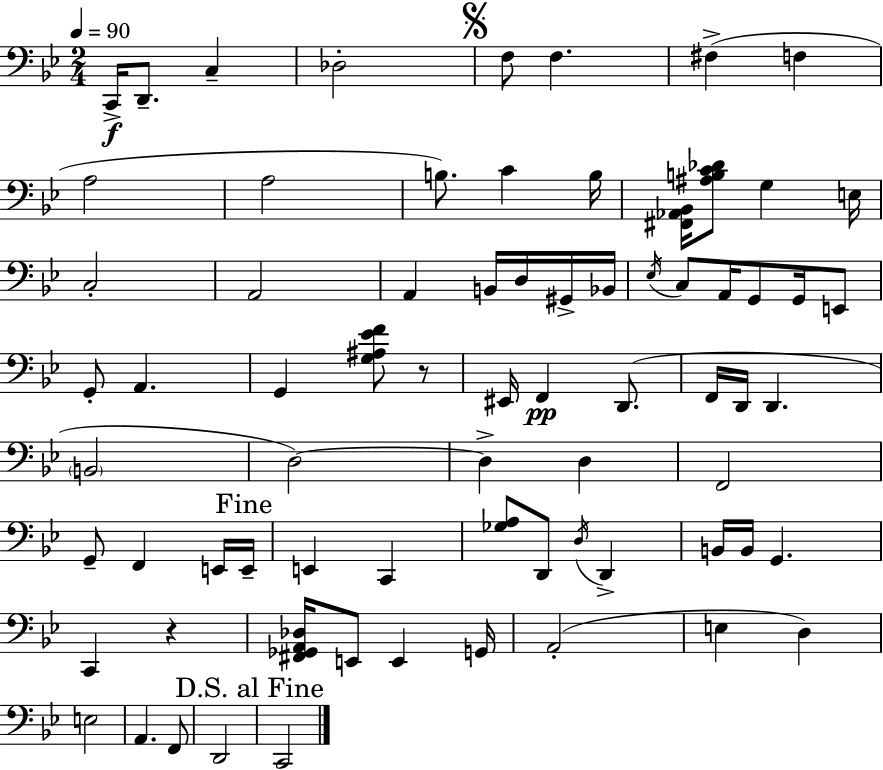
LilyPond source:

{
  \clef bass
  \numericTimeSignature
  \time 2/4
  \key bes \major
  \tempo 4 = 90
  c,16->\f d,8.-- c4-- | des2-. | \mark \markup { \musicglyph "scripts.segno" } f8 f4. | fis4->( f4 | \break a2 | a2 | b8.) c'4 b16 | <fis, aes, bes,>16 <ais b c' des'>8 g4 e16 | \break c2-. | a,2 | a,4 b,16 d16 gis,16-> bes,16 | \acciaccatura { ees16 } c8 a,16 g,8 g,16 e,8 | \break g,8-. a,4. | g,4 <g ais ees' f'>8 r8 | eis,16 f,4\pp d,8.( | f,16 d,16 d,4. | \break \parenthesize b,2 | d2~) | d4-> d4 | f,2 | \break g,8-- f,4 e,16 e,16-- | \once \override Score.RehearsalMark.break-visibility = #begin-of-line-invisible \once \override Score.RehearsalMark.self-alignment-X = #RIGHT \mark "Fine" e,4 c,4 | <ges a>8 d,8 \acciaccatura { d16 } d,4-> | b,16 b,16 g,4. | \break c,4 r4 | <fis, ges, a, des>16 e,8 e,4 g,16 | a,2-.( | e4 d4) | \break e2 | a,4. f,8 | d,2 | c,2 | \break \once \override Score.RehearsalMark.break-visibility = #begin-of-line-invisible \once \override Score.RehearsalMark.self-alignment-X = #RIGHT \mark "D.S. al Fine" \bar "|."
}